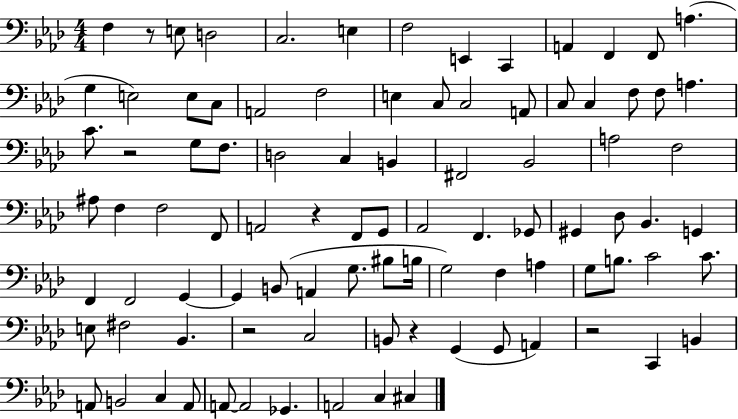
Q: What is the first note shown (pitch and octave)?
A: F3